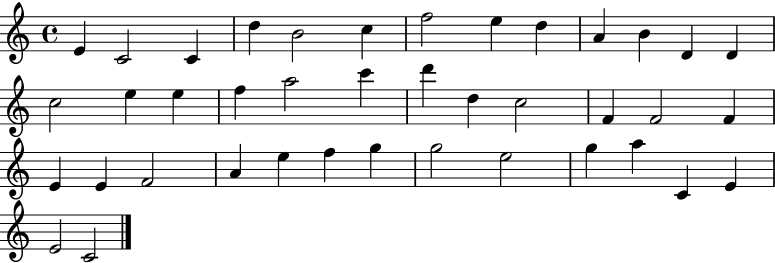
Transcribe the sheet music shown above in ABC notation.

X:1
T:
M:C
L:1/8
K:C
E2 C4 C2 | d2 B4 c2 | f4 e2 d2 | A2 B2 D2 D2 |
c4 e2 e2 | f2 a4 c'2 | d'2 d2 c4 | F2 F4 F2 |
E2 E2 F4 | A2 e2 f2 g2 | g4 e4 | g2 a2 C2 E2 |
E4 C4 |]